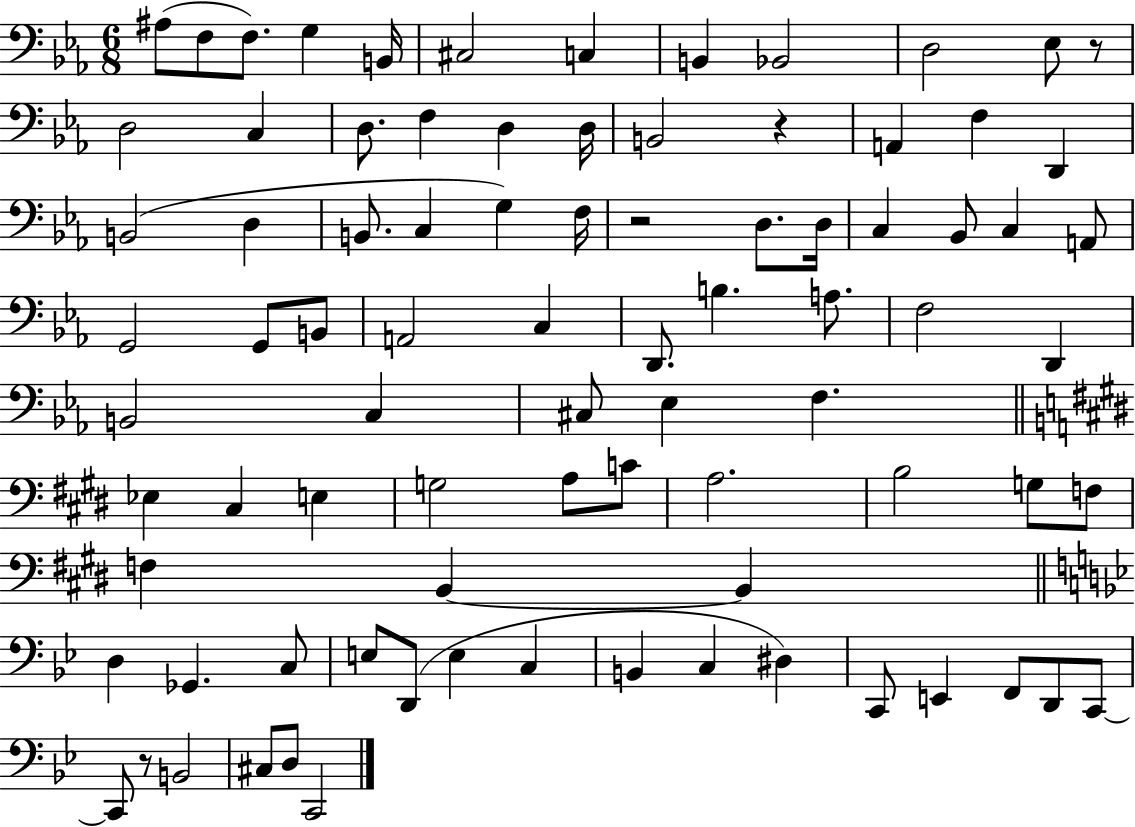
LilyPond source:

{
  \clef bass
  \numericTimeSignature
  \time 6/8
  \key ees \major
  ais8( f8 f8.) g4 b,16 | cis2 c4 | b,4 bes,2 | d2 ees8 r8 | \break d2 c4 | d8. f4 d4 d16 | b,2 r4 | a,4 f4 d,4 | \break b,2( d4 | b,8. c4 g4) f16 | r2 d8. d16 | c4 bes,8 c4 a,8 | \break g,2 g,8 b,8 | a,2 c4 | d,8. b4. a8. | f2 d,4 | \break b,2 c4 | cis8 ees4 f4. | \bar "||" \break \key e \major ees4 cis4 e4 | g2 a8 c'8 | a2. | b2 g8 f8 | \break f4 b,4~ b,4 | \bar "||" \break \key bes \major d4 ges,4. c8 | e8 d,8( e4 c4 | b,4 c4 dis4) | c,8 e,4 f,8 d,8 c,8~ | \break c,8 r8 b,2 | cis8 d8 c,2 | \bar "|."
}